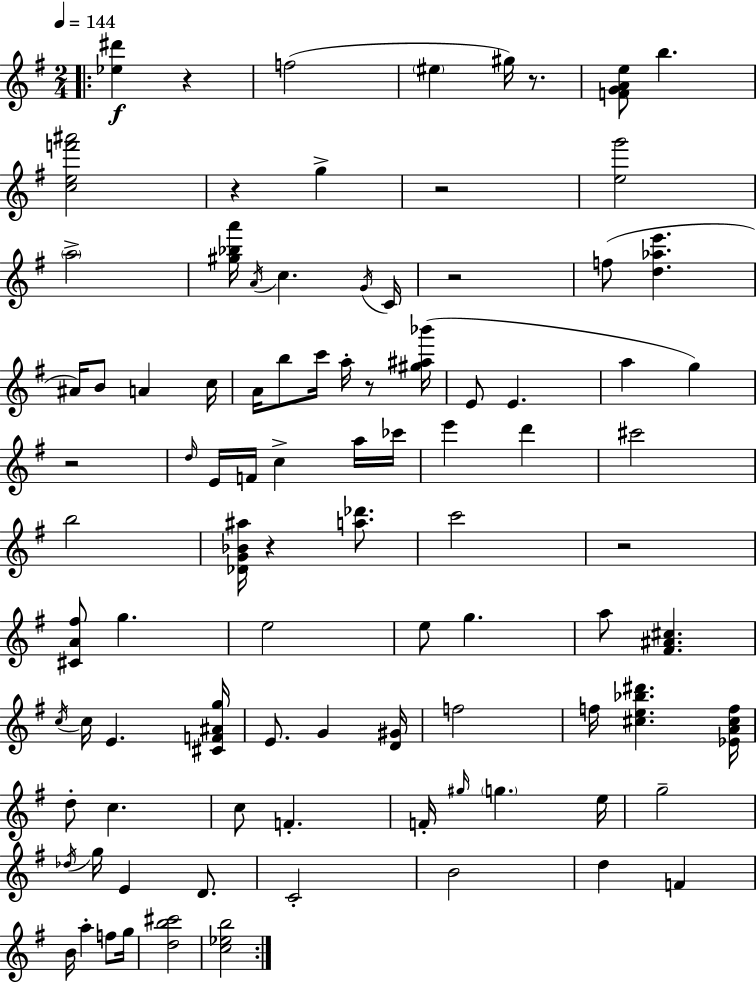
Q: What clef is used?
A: treble